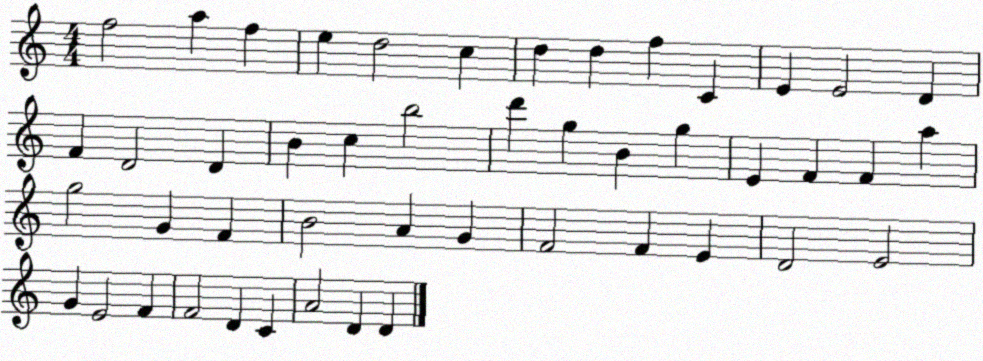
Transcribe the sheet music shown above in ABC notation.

X:1
T:
M:4/4
L:1/8
K:C
f4 a2 f2 | e2 d4 c2 | d2 d2 f2 C2 | E2 E4 D2 |
F2 D4 D2 | B2 c2 b4 | d'2 g2 B2 g2 | E2 F2 F2 a2 |
g4 G2 F2 | B4 A2 G2 | F4 F2 E2 | D4 E4 |
G2 E4 F2 | F4 D2 C2 | A4 D2 D2 |]